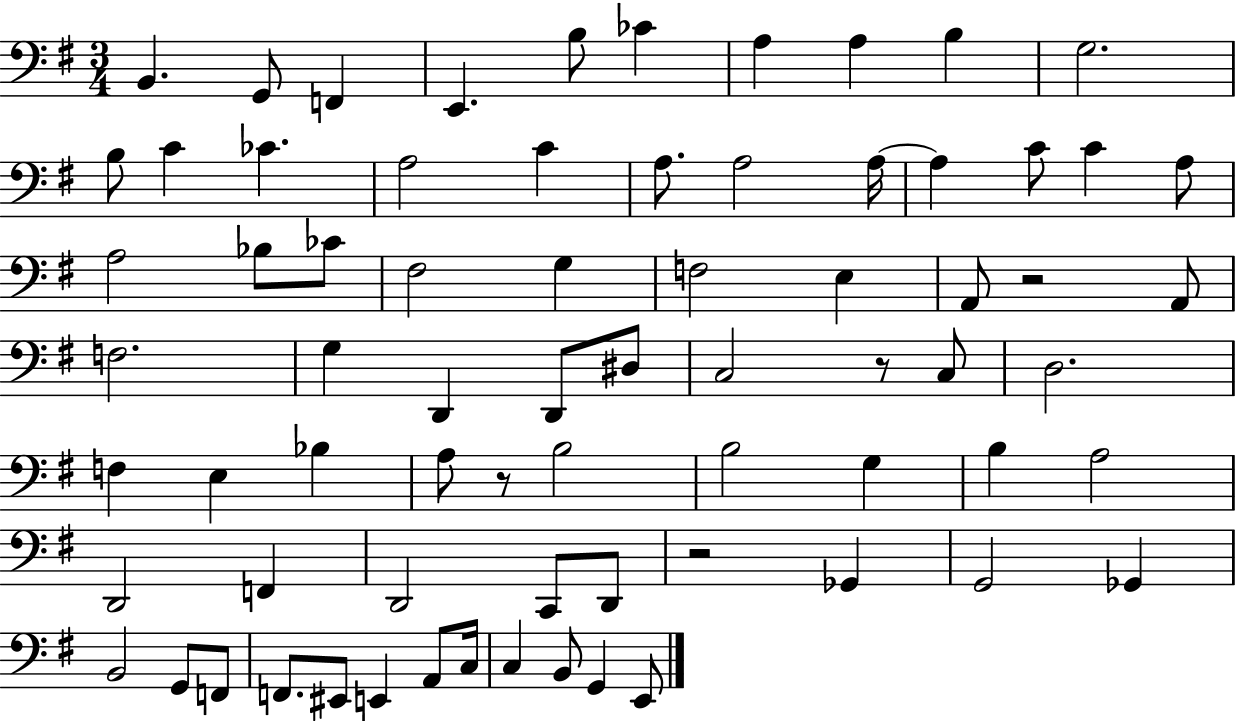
X:1
T:
M:3/4
L:1/8
K:G clef=bass
B,,3 G,, =F,,2 | E,,3 B, _C2 | A,2 A,2 B,2 | G,6 |
B, C2 _C3 | A,4 C2 | A,3/2 A,4 A,/2- | A,2 C C2 A, |
A,4 _B, _C | F,4 G,2 | =F,4 E,2 | A,, z4 A,, |
=F,6 | G,2 D,,2 D,, ^D, | C,4 z C, | D,6 |
=F,2 E,2 _B,2 | A, z B,4 | B,4 G,2 | B,2 A,4 |
D,,4 =F,,2 | D,,4 C,, D,, | z4 _G,,2 | G,,4 _G,,2 |
B,,4 G,, =F,, | =F,,3/2 ^E,, =E,,2 A,, C,/2 | C,2 B,, G,,2 E,, |]